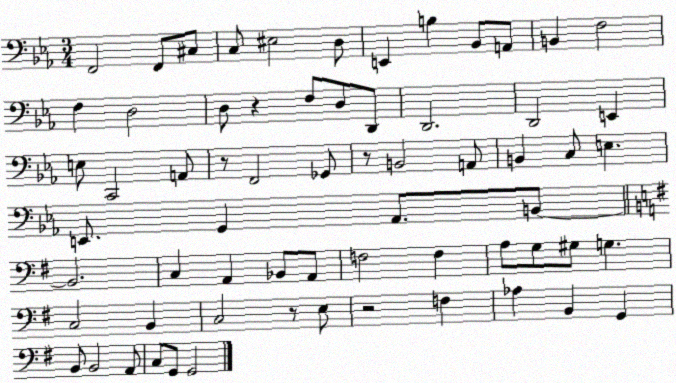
X:1
T:
M:3/4
L:1/8
K:Eb clef=bass
F,,4 F,, ^C, | C, ^E,4 D, | =E,,2 =B,2 _B,, =A,, | =B,,2 F,4 |
F,2 D,4 | D, z2 F, D, D,, | D,,6 | D,,4 =E,,2 |
=E, C,,4 =A,, | z F,,4 _G,, | z =B,,4 =A,, | =B,,2 C, =E,3 |
=E,,3/2 G,,2 A,,3/2 =B,,- ||
K:G clef=bass
B,,6 | C,2 A,,2 _B,, A,, | =F,4 =F,2 | A, G, ^G, =G,3 |
C,4 B,,2 | C,4 z E, | z4 =F,2 | _A,2 B,,2 G,,2 |
B,, B,,4 A,, | C, G,, G,,4 |]